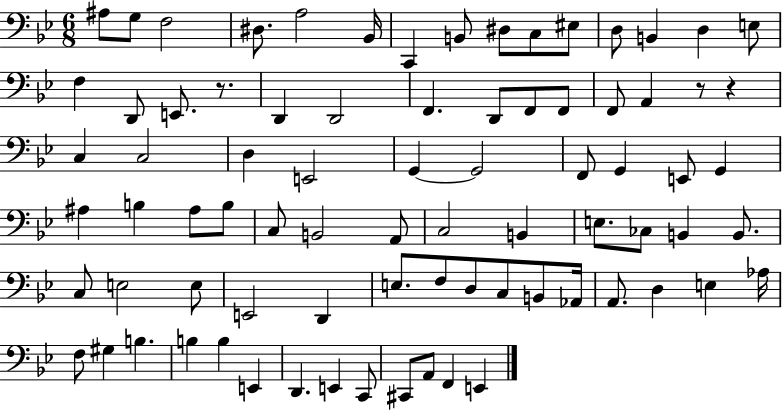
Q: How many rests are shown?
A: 3